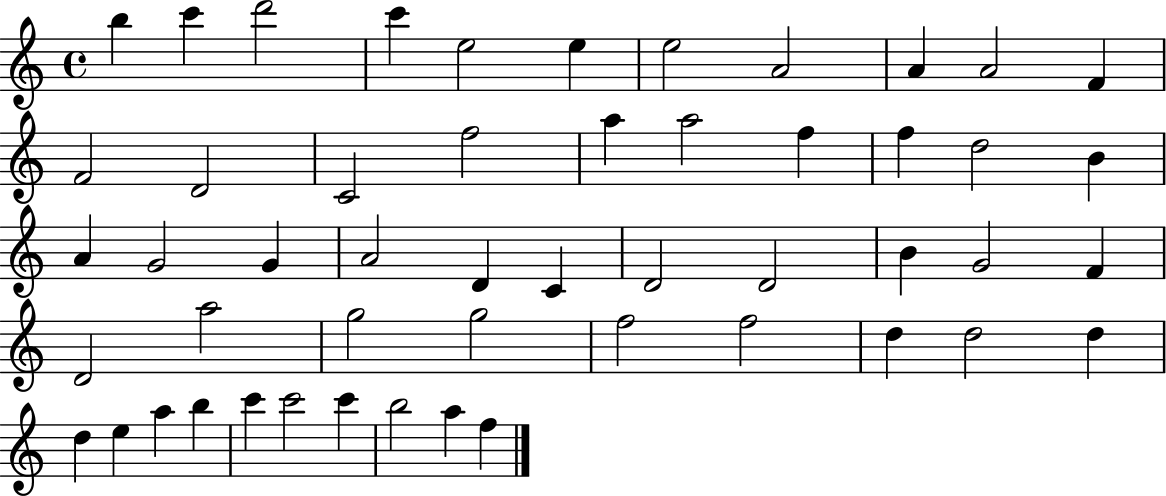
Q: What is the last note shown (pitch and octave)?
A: F5